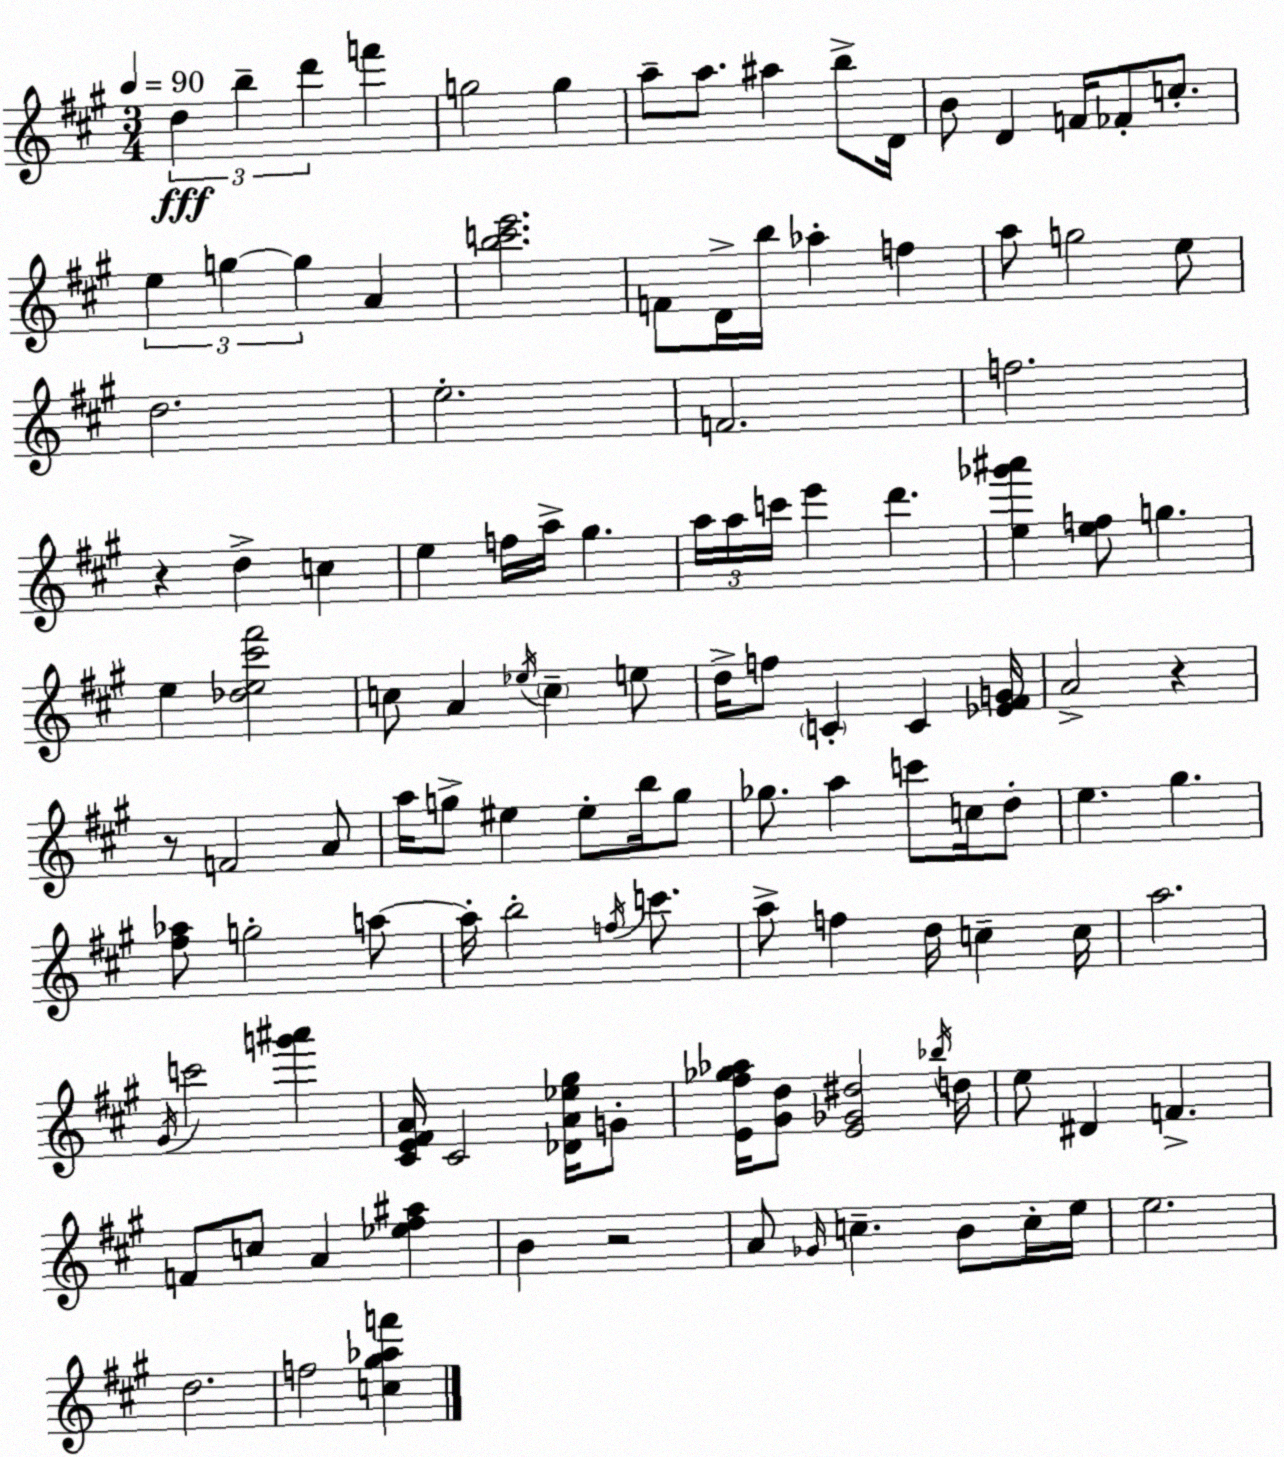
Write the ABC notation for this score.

X:1
T:
M:3/4
L:1/8
Q:1/4=90
K:A
(3!fff!d2 !tenuto!b2 d'2 =f'2 | =g4 =g2 | !tenuto!a a3/2 ^a2 !accent!b D/2 | B D2 =F/2 ._F .=c3/2 |
(3e2 =g2- =g2 A2 | [b=c'e']6 | =F !accent!D/2 b/2 ._a2 =f2 | a =g4 e |
d6 | .e6 | =F6 | =f6 |
z2 !accent!d2 =c2 | e2 =f/2 !accent!a/2 g3 | (3a/2 a/2 =c'/2 e'2 d'3 | [e_g'^a']2 [e=f] =g3 |
e2 [_dec'f']4 | =c A2 {/_e/2} !tenuto!=c2 =e | !accent!d/2 =f .=C2 =C2 [_E^F=G]/2 | !accent!A4 z2 |
z =F4 A | a/2 !accent!=g ^e2 .^e b/2 =g | _g3/2 a2 =c' =c/2 .d | e3 g3 |
[f_a] .=g4 =a- | .a/2 .b4 {/=f/2} =c'3/2 | !accent!a =f2 d/2 !tenuto!=c2 =c/2 | a6 |
{/G/2} =c'4 [=g'^a']2 | [CEFA]/2 C4 [_DA_eg]/2 .=G | [Ef_g_a]/2 [^Gd] [E_G^d]4 {/_b/2} =d/2 | e ^D2 !accent!=F3 |
=F =c A2 [_e^f^a]2 | B2 z4 | A {_G/2} !tenuto!=c3 B .=c/2 e/2 | e6 |
d6 | =f4 [=cg_a=f']2 |]